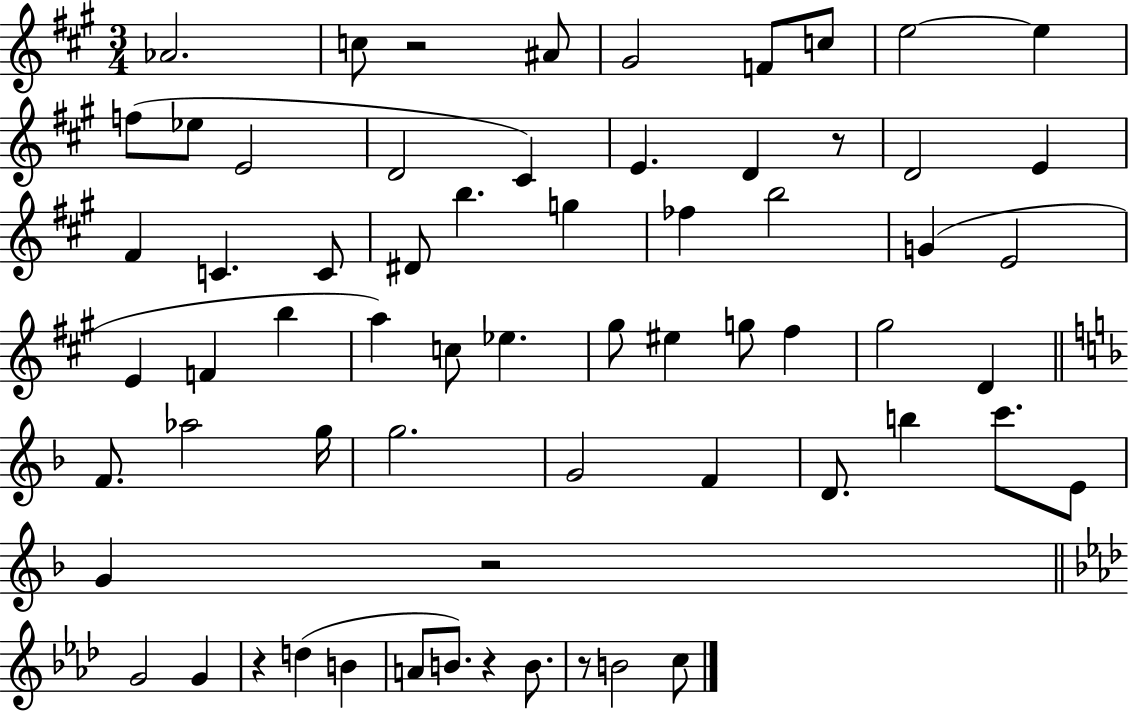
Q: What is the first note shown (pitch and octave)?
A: Ab4